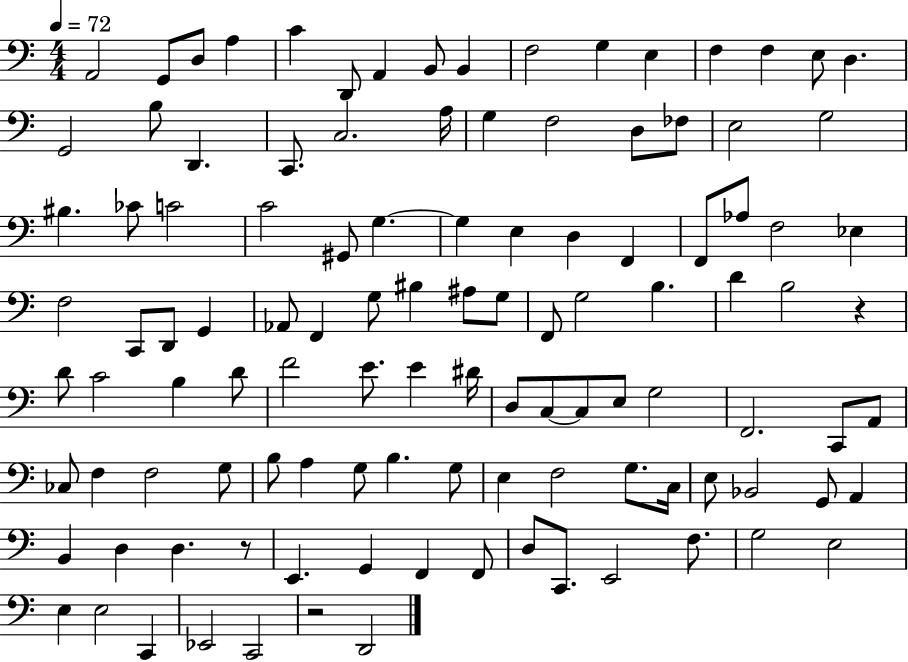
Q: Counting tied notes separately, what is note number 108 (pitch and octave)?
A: C2